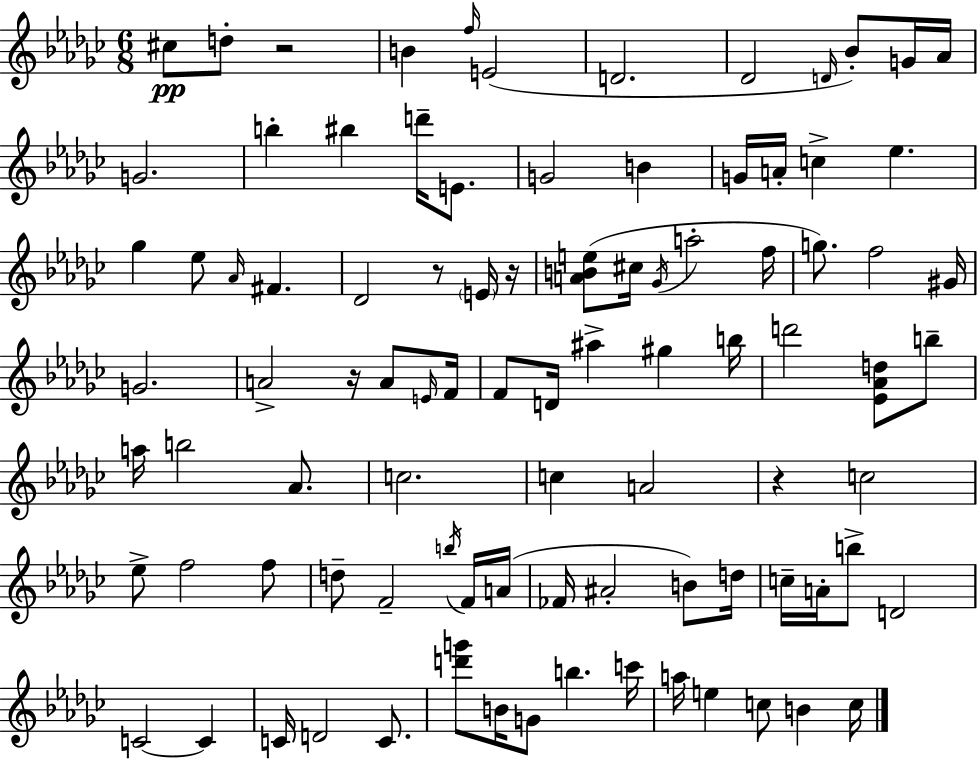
X:1
T:
M:6/8
L:1/8
K:Ebm
!pp!^c .=d z4 | =B2 {f/2} (=E4 | =D6 | D4 {=D/2} .B) =G/2 A/2 |
=G6 | .=b2 ^b2 !tenuto!=d'/2 =E3/2 | =G4 =B2 | =G/2 .=A/2 !accent!=c2 e3 |
g2 e {A/2} ^F3 | D4 z =E/2 z/2 | ([=A=B=e] ^c/2 {/G/2} .=a4 f/2 | =g3/2) f4 ^G/2 |
=G6 | !accent!=A4 z/2 =A {=E/2} F/2 | F =D/2 !accent!^a2 ^g2 =b/2 | =d'4 [EA=d] !tenuto!=b |
=a/2 =b4 _A3/2 | =c6 | =c2 =A4 | z2 =c4 |
!accent!e f4 f | !tenuto!=d !tenuto!F4 {/=b/2} F/2 (=A/2 | _F/2 .^A4 =B) =d/2 | !tenuto!=c/2 .=A/2 !accent!=b =D4 |
=C4- =C2 | =C/2 =D4 =C3/2 | [=d'=g'] =B/2 =G =b3 =c'/2 | =a/2 =e2 =c =B2 =c/2 |]